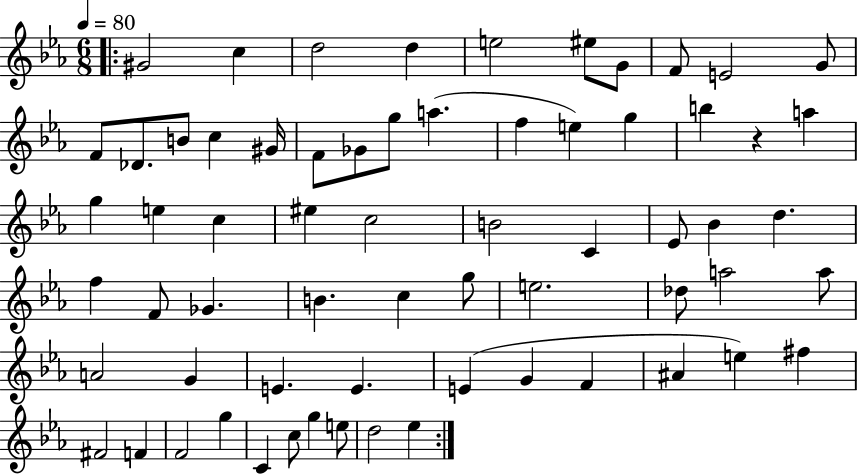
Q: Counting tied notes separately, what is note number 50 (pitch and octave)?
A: G4